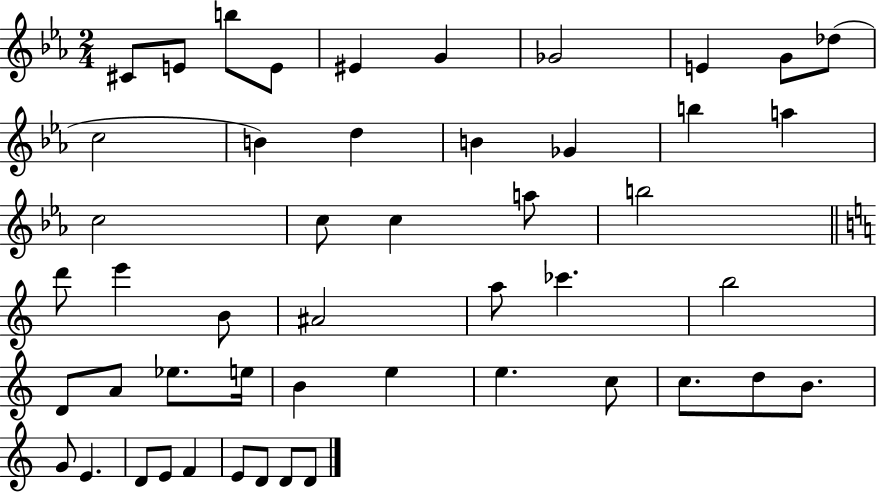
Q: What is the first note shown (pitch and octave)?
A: C#4